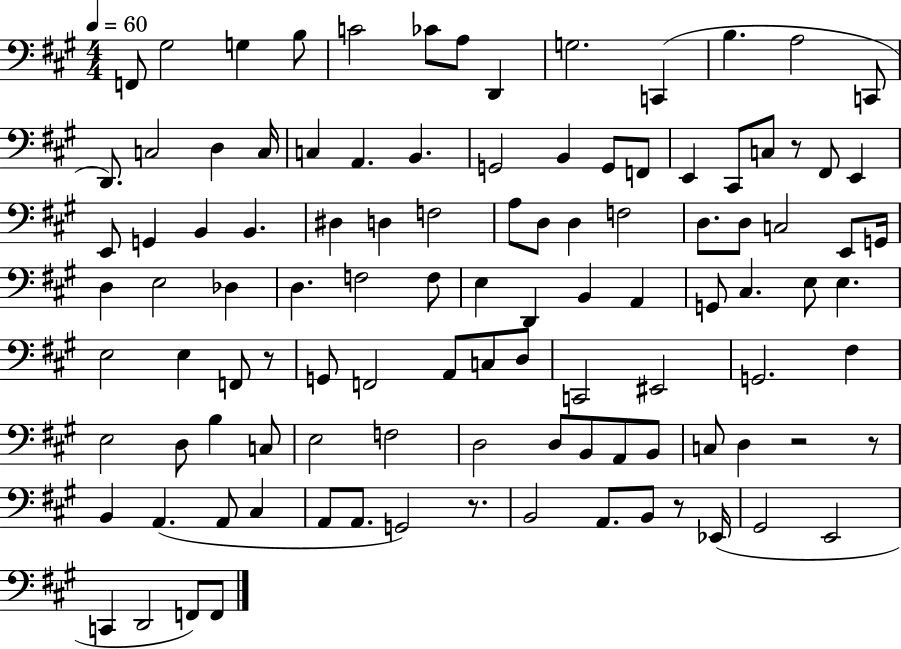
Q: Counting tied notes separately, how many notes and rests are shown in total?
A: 107